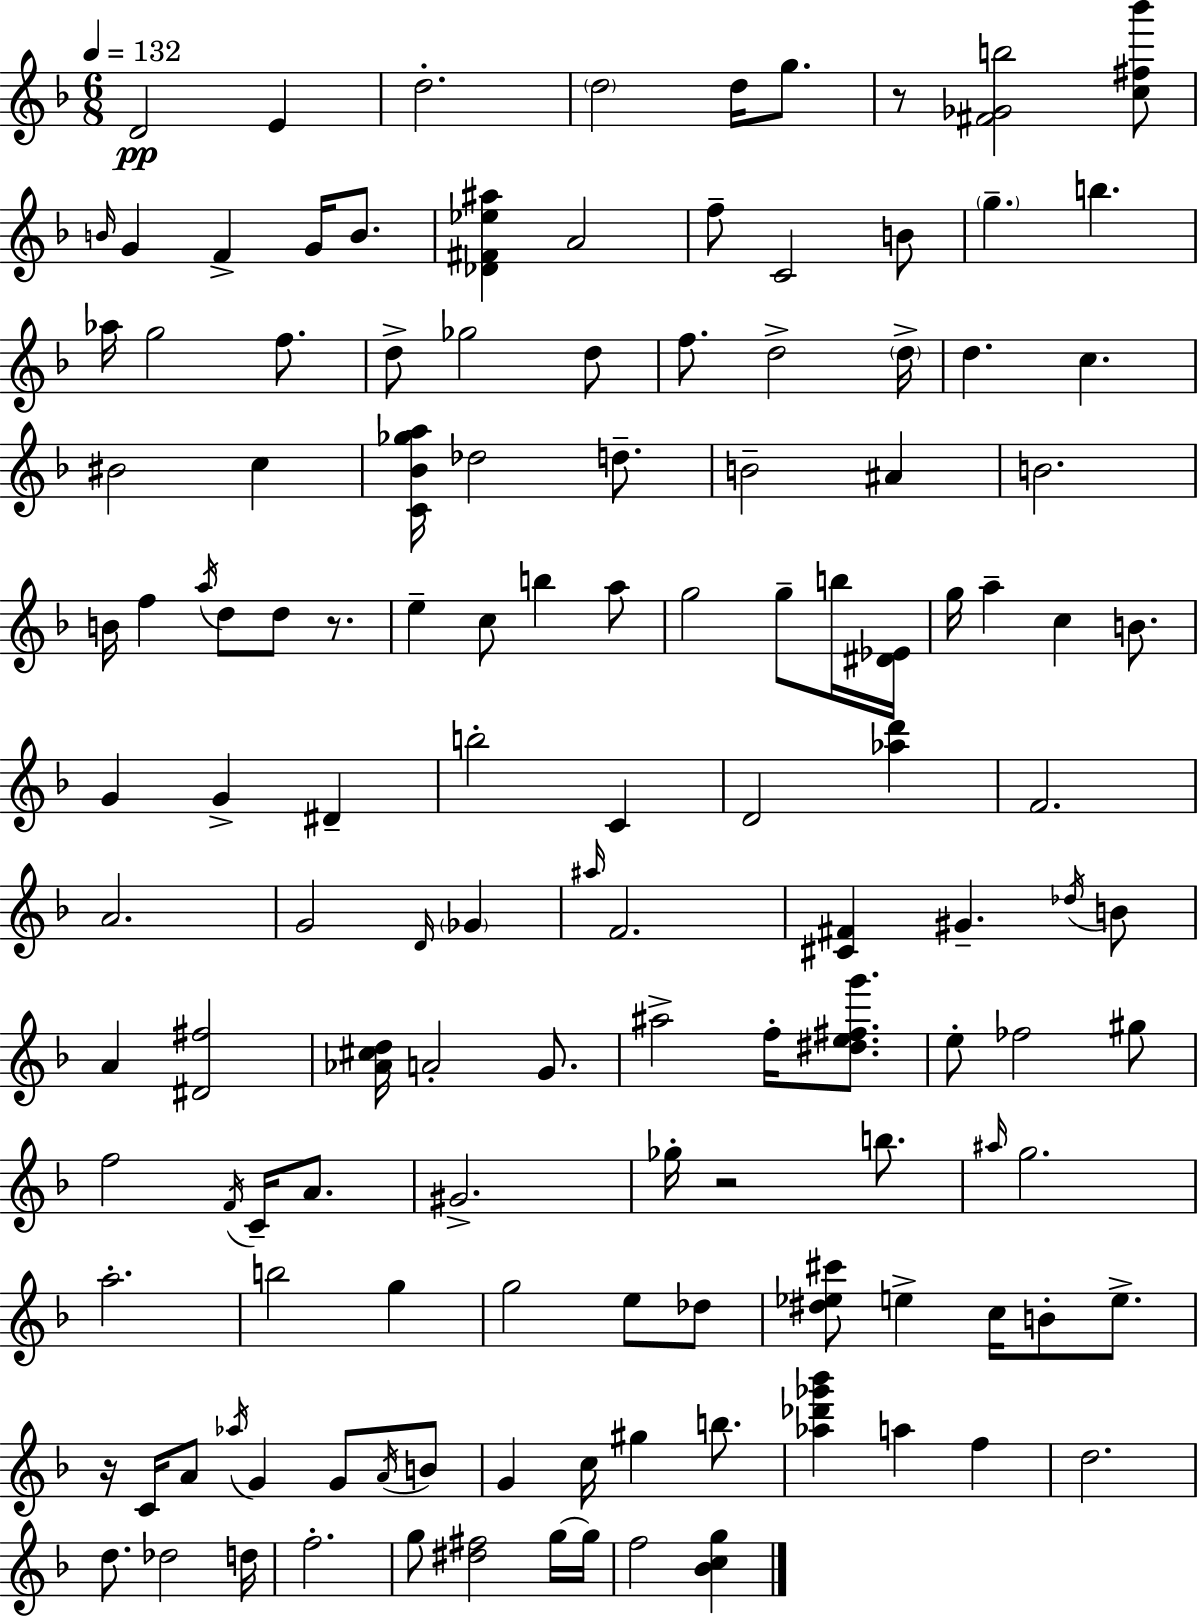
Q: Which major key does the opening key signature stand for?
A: F major